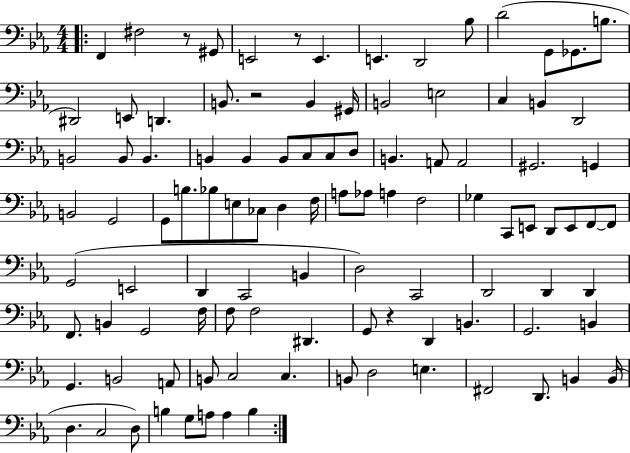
F2/q F#3/h R/e G#2/e E2/h R/e E2/q. E2/q. D2/h Bb3/e D4/h G2/e Gb2/e. B3/e. D#2/h E2/e D2/q. B2/e. R/h B2/q G#2/s B2/h E3/h C3/q B2/q D2/h B2/h B2/e B2/q. B2/q B2/q B2/e C3/e C3/e D3/e B2/q. A2/e A2/h G#2/h. G2/q B2/h G2/h G2/e B3/e. Bb3/e E3/e Cb3/e D3/q F3/s A3/e Ab3/e A3/q F3/h Gb3/q C2/e E2/e D2/e E2/e F2/e F2/e G2/h E2/h D2/q C2/h B2/q D3/h C2/h D2/h D2/q D2/q F2/e. B2/q G2/h F3/s F3/e F3/h D#2/q. G2/e R/q D2/q B2/q. G2/h. B2/q G2/q. B2/h A2/e B2/e C3/h C3/q. B2/e D3/h E3/q. F#2/h D2/e. B2/q B2/s D3/q. C3/h D3/e B3/q G3/e A3/e A3/q B3/q